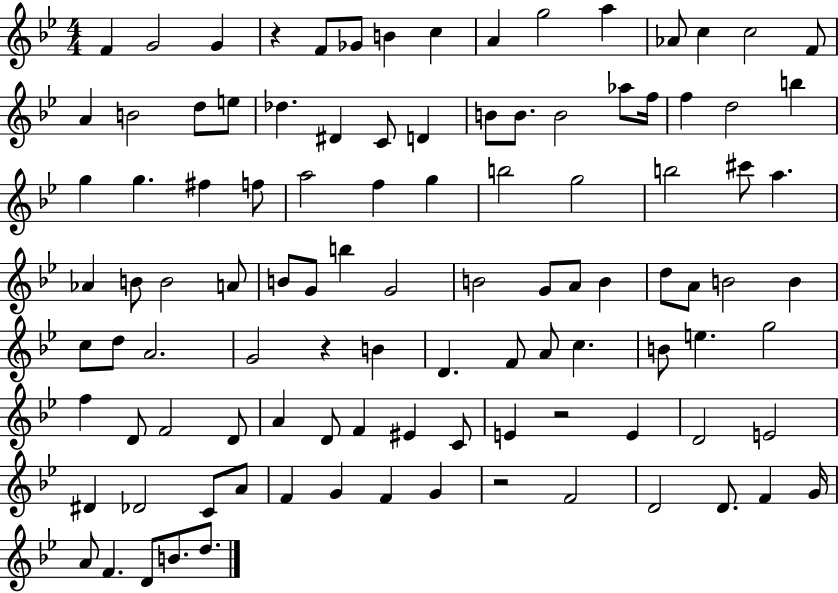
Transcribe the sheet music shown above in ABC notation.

X:1
T:
M:4/4
L:1/8
K:Bb
F2 G4 G2 | z2 F _G =B2 c2 | A2 g4 a2 | _A c2 c4 F |
A2 =B4 d =e | _d3 ^D2 C =D2 | =B =B3/2 =B4 _a f/2 | f2 d4 =b2 |
g2 g3 ^f2 =f | a4 f2 g2 | =b4 g4 | =b4 ^c' a3 |
_A2 =B =B4 =A | =B G =b2 G4 | =B4 G A =B2 | d A =B4 =B2 |
c d A6 | G4 z2 =B2 | D3 F A c3 | =B =e3 g4 |
f2 D F4 D | A2 D F2 ^E2 C | =E2 z4 =E2 | D4 =E4 |
^D2 _D4 C A | F2 G2 F2 G2 | z4 F4 | D4 D3/2 F2 G/2 |
A F3 D =B3/2 d3/2 |]